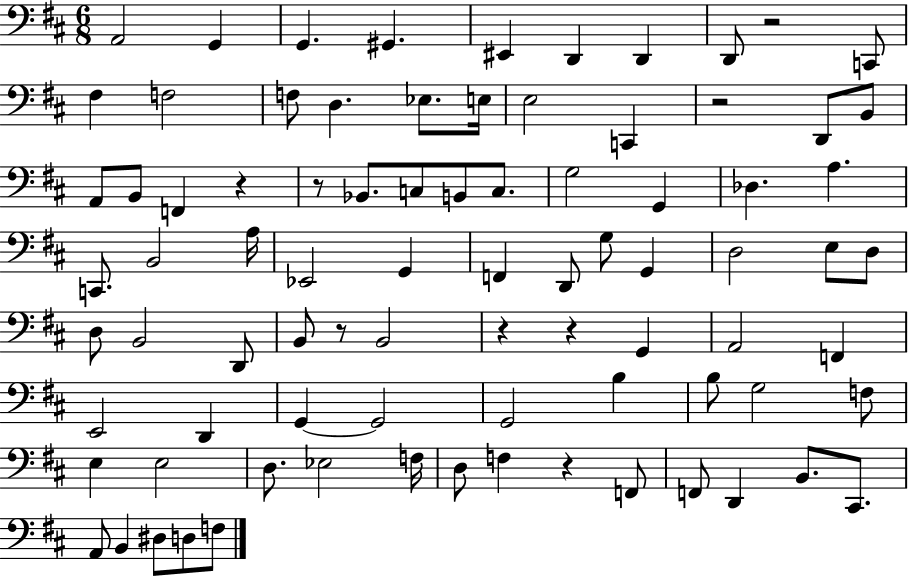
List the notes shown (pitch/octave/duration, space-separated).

A2/h G2/q G2/q. G#2/q. E#2/q D2/q D2/q D2/e R/h C2/e F#3/q F3/h F3/e D3/q. Eb3/e. E3/s E3/h C2/q R/h D2/e B2/e A2/e B2/e F2/q R/q R/e Bb2/e. C3/e B2/e C3/e. G3/h G2/q Db3/q. A3/q. C2/e. B2/h A3/s Eb2/h G2/q F2/q D2/e G3/e G2/q D3/h E3/e D3/e D3/e B2/h D2/e B2/e R/e B2/h R/q R/q G2/q A2/h F2/q E2/h D2/q G2/q G2/h G2/h B3/q B3/e G3/h F3/e E3/q E3/h D3/e. Eb3/h F3/s D3/e F3/q R/q F2/e F2/e D2/q B2/e. C#2/e. A2/e B2/q D#3/e D3/e F3/e